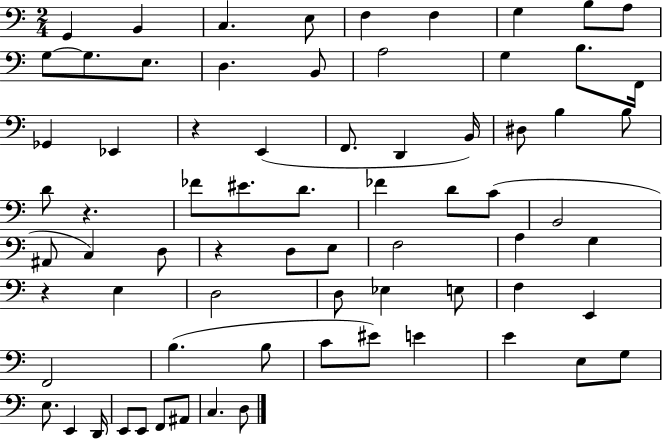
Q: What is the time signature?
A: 2/4